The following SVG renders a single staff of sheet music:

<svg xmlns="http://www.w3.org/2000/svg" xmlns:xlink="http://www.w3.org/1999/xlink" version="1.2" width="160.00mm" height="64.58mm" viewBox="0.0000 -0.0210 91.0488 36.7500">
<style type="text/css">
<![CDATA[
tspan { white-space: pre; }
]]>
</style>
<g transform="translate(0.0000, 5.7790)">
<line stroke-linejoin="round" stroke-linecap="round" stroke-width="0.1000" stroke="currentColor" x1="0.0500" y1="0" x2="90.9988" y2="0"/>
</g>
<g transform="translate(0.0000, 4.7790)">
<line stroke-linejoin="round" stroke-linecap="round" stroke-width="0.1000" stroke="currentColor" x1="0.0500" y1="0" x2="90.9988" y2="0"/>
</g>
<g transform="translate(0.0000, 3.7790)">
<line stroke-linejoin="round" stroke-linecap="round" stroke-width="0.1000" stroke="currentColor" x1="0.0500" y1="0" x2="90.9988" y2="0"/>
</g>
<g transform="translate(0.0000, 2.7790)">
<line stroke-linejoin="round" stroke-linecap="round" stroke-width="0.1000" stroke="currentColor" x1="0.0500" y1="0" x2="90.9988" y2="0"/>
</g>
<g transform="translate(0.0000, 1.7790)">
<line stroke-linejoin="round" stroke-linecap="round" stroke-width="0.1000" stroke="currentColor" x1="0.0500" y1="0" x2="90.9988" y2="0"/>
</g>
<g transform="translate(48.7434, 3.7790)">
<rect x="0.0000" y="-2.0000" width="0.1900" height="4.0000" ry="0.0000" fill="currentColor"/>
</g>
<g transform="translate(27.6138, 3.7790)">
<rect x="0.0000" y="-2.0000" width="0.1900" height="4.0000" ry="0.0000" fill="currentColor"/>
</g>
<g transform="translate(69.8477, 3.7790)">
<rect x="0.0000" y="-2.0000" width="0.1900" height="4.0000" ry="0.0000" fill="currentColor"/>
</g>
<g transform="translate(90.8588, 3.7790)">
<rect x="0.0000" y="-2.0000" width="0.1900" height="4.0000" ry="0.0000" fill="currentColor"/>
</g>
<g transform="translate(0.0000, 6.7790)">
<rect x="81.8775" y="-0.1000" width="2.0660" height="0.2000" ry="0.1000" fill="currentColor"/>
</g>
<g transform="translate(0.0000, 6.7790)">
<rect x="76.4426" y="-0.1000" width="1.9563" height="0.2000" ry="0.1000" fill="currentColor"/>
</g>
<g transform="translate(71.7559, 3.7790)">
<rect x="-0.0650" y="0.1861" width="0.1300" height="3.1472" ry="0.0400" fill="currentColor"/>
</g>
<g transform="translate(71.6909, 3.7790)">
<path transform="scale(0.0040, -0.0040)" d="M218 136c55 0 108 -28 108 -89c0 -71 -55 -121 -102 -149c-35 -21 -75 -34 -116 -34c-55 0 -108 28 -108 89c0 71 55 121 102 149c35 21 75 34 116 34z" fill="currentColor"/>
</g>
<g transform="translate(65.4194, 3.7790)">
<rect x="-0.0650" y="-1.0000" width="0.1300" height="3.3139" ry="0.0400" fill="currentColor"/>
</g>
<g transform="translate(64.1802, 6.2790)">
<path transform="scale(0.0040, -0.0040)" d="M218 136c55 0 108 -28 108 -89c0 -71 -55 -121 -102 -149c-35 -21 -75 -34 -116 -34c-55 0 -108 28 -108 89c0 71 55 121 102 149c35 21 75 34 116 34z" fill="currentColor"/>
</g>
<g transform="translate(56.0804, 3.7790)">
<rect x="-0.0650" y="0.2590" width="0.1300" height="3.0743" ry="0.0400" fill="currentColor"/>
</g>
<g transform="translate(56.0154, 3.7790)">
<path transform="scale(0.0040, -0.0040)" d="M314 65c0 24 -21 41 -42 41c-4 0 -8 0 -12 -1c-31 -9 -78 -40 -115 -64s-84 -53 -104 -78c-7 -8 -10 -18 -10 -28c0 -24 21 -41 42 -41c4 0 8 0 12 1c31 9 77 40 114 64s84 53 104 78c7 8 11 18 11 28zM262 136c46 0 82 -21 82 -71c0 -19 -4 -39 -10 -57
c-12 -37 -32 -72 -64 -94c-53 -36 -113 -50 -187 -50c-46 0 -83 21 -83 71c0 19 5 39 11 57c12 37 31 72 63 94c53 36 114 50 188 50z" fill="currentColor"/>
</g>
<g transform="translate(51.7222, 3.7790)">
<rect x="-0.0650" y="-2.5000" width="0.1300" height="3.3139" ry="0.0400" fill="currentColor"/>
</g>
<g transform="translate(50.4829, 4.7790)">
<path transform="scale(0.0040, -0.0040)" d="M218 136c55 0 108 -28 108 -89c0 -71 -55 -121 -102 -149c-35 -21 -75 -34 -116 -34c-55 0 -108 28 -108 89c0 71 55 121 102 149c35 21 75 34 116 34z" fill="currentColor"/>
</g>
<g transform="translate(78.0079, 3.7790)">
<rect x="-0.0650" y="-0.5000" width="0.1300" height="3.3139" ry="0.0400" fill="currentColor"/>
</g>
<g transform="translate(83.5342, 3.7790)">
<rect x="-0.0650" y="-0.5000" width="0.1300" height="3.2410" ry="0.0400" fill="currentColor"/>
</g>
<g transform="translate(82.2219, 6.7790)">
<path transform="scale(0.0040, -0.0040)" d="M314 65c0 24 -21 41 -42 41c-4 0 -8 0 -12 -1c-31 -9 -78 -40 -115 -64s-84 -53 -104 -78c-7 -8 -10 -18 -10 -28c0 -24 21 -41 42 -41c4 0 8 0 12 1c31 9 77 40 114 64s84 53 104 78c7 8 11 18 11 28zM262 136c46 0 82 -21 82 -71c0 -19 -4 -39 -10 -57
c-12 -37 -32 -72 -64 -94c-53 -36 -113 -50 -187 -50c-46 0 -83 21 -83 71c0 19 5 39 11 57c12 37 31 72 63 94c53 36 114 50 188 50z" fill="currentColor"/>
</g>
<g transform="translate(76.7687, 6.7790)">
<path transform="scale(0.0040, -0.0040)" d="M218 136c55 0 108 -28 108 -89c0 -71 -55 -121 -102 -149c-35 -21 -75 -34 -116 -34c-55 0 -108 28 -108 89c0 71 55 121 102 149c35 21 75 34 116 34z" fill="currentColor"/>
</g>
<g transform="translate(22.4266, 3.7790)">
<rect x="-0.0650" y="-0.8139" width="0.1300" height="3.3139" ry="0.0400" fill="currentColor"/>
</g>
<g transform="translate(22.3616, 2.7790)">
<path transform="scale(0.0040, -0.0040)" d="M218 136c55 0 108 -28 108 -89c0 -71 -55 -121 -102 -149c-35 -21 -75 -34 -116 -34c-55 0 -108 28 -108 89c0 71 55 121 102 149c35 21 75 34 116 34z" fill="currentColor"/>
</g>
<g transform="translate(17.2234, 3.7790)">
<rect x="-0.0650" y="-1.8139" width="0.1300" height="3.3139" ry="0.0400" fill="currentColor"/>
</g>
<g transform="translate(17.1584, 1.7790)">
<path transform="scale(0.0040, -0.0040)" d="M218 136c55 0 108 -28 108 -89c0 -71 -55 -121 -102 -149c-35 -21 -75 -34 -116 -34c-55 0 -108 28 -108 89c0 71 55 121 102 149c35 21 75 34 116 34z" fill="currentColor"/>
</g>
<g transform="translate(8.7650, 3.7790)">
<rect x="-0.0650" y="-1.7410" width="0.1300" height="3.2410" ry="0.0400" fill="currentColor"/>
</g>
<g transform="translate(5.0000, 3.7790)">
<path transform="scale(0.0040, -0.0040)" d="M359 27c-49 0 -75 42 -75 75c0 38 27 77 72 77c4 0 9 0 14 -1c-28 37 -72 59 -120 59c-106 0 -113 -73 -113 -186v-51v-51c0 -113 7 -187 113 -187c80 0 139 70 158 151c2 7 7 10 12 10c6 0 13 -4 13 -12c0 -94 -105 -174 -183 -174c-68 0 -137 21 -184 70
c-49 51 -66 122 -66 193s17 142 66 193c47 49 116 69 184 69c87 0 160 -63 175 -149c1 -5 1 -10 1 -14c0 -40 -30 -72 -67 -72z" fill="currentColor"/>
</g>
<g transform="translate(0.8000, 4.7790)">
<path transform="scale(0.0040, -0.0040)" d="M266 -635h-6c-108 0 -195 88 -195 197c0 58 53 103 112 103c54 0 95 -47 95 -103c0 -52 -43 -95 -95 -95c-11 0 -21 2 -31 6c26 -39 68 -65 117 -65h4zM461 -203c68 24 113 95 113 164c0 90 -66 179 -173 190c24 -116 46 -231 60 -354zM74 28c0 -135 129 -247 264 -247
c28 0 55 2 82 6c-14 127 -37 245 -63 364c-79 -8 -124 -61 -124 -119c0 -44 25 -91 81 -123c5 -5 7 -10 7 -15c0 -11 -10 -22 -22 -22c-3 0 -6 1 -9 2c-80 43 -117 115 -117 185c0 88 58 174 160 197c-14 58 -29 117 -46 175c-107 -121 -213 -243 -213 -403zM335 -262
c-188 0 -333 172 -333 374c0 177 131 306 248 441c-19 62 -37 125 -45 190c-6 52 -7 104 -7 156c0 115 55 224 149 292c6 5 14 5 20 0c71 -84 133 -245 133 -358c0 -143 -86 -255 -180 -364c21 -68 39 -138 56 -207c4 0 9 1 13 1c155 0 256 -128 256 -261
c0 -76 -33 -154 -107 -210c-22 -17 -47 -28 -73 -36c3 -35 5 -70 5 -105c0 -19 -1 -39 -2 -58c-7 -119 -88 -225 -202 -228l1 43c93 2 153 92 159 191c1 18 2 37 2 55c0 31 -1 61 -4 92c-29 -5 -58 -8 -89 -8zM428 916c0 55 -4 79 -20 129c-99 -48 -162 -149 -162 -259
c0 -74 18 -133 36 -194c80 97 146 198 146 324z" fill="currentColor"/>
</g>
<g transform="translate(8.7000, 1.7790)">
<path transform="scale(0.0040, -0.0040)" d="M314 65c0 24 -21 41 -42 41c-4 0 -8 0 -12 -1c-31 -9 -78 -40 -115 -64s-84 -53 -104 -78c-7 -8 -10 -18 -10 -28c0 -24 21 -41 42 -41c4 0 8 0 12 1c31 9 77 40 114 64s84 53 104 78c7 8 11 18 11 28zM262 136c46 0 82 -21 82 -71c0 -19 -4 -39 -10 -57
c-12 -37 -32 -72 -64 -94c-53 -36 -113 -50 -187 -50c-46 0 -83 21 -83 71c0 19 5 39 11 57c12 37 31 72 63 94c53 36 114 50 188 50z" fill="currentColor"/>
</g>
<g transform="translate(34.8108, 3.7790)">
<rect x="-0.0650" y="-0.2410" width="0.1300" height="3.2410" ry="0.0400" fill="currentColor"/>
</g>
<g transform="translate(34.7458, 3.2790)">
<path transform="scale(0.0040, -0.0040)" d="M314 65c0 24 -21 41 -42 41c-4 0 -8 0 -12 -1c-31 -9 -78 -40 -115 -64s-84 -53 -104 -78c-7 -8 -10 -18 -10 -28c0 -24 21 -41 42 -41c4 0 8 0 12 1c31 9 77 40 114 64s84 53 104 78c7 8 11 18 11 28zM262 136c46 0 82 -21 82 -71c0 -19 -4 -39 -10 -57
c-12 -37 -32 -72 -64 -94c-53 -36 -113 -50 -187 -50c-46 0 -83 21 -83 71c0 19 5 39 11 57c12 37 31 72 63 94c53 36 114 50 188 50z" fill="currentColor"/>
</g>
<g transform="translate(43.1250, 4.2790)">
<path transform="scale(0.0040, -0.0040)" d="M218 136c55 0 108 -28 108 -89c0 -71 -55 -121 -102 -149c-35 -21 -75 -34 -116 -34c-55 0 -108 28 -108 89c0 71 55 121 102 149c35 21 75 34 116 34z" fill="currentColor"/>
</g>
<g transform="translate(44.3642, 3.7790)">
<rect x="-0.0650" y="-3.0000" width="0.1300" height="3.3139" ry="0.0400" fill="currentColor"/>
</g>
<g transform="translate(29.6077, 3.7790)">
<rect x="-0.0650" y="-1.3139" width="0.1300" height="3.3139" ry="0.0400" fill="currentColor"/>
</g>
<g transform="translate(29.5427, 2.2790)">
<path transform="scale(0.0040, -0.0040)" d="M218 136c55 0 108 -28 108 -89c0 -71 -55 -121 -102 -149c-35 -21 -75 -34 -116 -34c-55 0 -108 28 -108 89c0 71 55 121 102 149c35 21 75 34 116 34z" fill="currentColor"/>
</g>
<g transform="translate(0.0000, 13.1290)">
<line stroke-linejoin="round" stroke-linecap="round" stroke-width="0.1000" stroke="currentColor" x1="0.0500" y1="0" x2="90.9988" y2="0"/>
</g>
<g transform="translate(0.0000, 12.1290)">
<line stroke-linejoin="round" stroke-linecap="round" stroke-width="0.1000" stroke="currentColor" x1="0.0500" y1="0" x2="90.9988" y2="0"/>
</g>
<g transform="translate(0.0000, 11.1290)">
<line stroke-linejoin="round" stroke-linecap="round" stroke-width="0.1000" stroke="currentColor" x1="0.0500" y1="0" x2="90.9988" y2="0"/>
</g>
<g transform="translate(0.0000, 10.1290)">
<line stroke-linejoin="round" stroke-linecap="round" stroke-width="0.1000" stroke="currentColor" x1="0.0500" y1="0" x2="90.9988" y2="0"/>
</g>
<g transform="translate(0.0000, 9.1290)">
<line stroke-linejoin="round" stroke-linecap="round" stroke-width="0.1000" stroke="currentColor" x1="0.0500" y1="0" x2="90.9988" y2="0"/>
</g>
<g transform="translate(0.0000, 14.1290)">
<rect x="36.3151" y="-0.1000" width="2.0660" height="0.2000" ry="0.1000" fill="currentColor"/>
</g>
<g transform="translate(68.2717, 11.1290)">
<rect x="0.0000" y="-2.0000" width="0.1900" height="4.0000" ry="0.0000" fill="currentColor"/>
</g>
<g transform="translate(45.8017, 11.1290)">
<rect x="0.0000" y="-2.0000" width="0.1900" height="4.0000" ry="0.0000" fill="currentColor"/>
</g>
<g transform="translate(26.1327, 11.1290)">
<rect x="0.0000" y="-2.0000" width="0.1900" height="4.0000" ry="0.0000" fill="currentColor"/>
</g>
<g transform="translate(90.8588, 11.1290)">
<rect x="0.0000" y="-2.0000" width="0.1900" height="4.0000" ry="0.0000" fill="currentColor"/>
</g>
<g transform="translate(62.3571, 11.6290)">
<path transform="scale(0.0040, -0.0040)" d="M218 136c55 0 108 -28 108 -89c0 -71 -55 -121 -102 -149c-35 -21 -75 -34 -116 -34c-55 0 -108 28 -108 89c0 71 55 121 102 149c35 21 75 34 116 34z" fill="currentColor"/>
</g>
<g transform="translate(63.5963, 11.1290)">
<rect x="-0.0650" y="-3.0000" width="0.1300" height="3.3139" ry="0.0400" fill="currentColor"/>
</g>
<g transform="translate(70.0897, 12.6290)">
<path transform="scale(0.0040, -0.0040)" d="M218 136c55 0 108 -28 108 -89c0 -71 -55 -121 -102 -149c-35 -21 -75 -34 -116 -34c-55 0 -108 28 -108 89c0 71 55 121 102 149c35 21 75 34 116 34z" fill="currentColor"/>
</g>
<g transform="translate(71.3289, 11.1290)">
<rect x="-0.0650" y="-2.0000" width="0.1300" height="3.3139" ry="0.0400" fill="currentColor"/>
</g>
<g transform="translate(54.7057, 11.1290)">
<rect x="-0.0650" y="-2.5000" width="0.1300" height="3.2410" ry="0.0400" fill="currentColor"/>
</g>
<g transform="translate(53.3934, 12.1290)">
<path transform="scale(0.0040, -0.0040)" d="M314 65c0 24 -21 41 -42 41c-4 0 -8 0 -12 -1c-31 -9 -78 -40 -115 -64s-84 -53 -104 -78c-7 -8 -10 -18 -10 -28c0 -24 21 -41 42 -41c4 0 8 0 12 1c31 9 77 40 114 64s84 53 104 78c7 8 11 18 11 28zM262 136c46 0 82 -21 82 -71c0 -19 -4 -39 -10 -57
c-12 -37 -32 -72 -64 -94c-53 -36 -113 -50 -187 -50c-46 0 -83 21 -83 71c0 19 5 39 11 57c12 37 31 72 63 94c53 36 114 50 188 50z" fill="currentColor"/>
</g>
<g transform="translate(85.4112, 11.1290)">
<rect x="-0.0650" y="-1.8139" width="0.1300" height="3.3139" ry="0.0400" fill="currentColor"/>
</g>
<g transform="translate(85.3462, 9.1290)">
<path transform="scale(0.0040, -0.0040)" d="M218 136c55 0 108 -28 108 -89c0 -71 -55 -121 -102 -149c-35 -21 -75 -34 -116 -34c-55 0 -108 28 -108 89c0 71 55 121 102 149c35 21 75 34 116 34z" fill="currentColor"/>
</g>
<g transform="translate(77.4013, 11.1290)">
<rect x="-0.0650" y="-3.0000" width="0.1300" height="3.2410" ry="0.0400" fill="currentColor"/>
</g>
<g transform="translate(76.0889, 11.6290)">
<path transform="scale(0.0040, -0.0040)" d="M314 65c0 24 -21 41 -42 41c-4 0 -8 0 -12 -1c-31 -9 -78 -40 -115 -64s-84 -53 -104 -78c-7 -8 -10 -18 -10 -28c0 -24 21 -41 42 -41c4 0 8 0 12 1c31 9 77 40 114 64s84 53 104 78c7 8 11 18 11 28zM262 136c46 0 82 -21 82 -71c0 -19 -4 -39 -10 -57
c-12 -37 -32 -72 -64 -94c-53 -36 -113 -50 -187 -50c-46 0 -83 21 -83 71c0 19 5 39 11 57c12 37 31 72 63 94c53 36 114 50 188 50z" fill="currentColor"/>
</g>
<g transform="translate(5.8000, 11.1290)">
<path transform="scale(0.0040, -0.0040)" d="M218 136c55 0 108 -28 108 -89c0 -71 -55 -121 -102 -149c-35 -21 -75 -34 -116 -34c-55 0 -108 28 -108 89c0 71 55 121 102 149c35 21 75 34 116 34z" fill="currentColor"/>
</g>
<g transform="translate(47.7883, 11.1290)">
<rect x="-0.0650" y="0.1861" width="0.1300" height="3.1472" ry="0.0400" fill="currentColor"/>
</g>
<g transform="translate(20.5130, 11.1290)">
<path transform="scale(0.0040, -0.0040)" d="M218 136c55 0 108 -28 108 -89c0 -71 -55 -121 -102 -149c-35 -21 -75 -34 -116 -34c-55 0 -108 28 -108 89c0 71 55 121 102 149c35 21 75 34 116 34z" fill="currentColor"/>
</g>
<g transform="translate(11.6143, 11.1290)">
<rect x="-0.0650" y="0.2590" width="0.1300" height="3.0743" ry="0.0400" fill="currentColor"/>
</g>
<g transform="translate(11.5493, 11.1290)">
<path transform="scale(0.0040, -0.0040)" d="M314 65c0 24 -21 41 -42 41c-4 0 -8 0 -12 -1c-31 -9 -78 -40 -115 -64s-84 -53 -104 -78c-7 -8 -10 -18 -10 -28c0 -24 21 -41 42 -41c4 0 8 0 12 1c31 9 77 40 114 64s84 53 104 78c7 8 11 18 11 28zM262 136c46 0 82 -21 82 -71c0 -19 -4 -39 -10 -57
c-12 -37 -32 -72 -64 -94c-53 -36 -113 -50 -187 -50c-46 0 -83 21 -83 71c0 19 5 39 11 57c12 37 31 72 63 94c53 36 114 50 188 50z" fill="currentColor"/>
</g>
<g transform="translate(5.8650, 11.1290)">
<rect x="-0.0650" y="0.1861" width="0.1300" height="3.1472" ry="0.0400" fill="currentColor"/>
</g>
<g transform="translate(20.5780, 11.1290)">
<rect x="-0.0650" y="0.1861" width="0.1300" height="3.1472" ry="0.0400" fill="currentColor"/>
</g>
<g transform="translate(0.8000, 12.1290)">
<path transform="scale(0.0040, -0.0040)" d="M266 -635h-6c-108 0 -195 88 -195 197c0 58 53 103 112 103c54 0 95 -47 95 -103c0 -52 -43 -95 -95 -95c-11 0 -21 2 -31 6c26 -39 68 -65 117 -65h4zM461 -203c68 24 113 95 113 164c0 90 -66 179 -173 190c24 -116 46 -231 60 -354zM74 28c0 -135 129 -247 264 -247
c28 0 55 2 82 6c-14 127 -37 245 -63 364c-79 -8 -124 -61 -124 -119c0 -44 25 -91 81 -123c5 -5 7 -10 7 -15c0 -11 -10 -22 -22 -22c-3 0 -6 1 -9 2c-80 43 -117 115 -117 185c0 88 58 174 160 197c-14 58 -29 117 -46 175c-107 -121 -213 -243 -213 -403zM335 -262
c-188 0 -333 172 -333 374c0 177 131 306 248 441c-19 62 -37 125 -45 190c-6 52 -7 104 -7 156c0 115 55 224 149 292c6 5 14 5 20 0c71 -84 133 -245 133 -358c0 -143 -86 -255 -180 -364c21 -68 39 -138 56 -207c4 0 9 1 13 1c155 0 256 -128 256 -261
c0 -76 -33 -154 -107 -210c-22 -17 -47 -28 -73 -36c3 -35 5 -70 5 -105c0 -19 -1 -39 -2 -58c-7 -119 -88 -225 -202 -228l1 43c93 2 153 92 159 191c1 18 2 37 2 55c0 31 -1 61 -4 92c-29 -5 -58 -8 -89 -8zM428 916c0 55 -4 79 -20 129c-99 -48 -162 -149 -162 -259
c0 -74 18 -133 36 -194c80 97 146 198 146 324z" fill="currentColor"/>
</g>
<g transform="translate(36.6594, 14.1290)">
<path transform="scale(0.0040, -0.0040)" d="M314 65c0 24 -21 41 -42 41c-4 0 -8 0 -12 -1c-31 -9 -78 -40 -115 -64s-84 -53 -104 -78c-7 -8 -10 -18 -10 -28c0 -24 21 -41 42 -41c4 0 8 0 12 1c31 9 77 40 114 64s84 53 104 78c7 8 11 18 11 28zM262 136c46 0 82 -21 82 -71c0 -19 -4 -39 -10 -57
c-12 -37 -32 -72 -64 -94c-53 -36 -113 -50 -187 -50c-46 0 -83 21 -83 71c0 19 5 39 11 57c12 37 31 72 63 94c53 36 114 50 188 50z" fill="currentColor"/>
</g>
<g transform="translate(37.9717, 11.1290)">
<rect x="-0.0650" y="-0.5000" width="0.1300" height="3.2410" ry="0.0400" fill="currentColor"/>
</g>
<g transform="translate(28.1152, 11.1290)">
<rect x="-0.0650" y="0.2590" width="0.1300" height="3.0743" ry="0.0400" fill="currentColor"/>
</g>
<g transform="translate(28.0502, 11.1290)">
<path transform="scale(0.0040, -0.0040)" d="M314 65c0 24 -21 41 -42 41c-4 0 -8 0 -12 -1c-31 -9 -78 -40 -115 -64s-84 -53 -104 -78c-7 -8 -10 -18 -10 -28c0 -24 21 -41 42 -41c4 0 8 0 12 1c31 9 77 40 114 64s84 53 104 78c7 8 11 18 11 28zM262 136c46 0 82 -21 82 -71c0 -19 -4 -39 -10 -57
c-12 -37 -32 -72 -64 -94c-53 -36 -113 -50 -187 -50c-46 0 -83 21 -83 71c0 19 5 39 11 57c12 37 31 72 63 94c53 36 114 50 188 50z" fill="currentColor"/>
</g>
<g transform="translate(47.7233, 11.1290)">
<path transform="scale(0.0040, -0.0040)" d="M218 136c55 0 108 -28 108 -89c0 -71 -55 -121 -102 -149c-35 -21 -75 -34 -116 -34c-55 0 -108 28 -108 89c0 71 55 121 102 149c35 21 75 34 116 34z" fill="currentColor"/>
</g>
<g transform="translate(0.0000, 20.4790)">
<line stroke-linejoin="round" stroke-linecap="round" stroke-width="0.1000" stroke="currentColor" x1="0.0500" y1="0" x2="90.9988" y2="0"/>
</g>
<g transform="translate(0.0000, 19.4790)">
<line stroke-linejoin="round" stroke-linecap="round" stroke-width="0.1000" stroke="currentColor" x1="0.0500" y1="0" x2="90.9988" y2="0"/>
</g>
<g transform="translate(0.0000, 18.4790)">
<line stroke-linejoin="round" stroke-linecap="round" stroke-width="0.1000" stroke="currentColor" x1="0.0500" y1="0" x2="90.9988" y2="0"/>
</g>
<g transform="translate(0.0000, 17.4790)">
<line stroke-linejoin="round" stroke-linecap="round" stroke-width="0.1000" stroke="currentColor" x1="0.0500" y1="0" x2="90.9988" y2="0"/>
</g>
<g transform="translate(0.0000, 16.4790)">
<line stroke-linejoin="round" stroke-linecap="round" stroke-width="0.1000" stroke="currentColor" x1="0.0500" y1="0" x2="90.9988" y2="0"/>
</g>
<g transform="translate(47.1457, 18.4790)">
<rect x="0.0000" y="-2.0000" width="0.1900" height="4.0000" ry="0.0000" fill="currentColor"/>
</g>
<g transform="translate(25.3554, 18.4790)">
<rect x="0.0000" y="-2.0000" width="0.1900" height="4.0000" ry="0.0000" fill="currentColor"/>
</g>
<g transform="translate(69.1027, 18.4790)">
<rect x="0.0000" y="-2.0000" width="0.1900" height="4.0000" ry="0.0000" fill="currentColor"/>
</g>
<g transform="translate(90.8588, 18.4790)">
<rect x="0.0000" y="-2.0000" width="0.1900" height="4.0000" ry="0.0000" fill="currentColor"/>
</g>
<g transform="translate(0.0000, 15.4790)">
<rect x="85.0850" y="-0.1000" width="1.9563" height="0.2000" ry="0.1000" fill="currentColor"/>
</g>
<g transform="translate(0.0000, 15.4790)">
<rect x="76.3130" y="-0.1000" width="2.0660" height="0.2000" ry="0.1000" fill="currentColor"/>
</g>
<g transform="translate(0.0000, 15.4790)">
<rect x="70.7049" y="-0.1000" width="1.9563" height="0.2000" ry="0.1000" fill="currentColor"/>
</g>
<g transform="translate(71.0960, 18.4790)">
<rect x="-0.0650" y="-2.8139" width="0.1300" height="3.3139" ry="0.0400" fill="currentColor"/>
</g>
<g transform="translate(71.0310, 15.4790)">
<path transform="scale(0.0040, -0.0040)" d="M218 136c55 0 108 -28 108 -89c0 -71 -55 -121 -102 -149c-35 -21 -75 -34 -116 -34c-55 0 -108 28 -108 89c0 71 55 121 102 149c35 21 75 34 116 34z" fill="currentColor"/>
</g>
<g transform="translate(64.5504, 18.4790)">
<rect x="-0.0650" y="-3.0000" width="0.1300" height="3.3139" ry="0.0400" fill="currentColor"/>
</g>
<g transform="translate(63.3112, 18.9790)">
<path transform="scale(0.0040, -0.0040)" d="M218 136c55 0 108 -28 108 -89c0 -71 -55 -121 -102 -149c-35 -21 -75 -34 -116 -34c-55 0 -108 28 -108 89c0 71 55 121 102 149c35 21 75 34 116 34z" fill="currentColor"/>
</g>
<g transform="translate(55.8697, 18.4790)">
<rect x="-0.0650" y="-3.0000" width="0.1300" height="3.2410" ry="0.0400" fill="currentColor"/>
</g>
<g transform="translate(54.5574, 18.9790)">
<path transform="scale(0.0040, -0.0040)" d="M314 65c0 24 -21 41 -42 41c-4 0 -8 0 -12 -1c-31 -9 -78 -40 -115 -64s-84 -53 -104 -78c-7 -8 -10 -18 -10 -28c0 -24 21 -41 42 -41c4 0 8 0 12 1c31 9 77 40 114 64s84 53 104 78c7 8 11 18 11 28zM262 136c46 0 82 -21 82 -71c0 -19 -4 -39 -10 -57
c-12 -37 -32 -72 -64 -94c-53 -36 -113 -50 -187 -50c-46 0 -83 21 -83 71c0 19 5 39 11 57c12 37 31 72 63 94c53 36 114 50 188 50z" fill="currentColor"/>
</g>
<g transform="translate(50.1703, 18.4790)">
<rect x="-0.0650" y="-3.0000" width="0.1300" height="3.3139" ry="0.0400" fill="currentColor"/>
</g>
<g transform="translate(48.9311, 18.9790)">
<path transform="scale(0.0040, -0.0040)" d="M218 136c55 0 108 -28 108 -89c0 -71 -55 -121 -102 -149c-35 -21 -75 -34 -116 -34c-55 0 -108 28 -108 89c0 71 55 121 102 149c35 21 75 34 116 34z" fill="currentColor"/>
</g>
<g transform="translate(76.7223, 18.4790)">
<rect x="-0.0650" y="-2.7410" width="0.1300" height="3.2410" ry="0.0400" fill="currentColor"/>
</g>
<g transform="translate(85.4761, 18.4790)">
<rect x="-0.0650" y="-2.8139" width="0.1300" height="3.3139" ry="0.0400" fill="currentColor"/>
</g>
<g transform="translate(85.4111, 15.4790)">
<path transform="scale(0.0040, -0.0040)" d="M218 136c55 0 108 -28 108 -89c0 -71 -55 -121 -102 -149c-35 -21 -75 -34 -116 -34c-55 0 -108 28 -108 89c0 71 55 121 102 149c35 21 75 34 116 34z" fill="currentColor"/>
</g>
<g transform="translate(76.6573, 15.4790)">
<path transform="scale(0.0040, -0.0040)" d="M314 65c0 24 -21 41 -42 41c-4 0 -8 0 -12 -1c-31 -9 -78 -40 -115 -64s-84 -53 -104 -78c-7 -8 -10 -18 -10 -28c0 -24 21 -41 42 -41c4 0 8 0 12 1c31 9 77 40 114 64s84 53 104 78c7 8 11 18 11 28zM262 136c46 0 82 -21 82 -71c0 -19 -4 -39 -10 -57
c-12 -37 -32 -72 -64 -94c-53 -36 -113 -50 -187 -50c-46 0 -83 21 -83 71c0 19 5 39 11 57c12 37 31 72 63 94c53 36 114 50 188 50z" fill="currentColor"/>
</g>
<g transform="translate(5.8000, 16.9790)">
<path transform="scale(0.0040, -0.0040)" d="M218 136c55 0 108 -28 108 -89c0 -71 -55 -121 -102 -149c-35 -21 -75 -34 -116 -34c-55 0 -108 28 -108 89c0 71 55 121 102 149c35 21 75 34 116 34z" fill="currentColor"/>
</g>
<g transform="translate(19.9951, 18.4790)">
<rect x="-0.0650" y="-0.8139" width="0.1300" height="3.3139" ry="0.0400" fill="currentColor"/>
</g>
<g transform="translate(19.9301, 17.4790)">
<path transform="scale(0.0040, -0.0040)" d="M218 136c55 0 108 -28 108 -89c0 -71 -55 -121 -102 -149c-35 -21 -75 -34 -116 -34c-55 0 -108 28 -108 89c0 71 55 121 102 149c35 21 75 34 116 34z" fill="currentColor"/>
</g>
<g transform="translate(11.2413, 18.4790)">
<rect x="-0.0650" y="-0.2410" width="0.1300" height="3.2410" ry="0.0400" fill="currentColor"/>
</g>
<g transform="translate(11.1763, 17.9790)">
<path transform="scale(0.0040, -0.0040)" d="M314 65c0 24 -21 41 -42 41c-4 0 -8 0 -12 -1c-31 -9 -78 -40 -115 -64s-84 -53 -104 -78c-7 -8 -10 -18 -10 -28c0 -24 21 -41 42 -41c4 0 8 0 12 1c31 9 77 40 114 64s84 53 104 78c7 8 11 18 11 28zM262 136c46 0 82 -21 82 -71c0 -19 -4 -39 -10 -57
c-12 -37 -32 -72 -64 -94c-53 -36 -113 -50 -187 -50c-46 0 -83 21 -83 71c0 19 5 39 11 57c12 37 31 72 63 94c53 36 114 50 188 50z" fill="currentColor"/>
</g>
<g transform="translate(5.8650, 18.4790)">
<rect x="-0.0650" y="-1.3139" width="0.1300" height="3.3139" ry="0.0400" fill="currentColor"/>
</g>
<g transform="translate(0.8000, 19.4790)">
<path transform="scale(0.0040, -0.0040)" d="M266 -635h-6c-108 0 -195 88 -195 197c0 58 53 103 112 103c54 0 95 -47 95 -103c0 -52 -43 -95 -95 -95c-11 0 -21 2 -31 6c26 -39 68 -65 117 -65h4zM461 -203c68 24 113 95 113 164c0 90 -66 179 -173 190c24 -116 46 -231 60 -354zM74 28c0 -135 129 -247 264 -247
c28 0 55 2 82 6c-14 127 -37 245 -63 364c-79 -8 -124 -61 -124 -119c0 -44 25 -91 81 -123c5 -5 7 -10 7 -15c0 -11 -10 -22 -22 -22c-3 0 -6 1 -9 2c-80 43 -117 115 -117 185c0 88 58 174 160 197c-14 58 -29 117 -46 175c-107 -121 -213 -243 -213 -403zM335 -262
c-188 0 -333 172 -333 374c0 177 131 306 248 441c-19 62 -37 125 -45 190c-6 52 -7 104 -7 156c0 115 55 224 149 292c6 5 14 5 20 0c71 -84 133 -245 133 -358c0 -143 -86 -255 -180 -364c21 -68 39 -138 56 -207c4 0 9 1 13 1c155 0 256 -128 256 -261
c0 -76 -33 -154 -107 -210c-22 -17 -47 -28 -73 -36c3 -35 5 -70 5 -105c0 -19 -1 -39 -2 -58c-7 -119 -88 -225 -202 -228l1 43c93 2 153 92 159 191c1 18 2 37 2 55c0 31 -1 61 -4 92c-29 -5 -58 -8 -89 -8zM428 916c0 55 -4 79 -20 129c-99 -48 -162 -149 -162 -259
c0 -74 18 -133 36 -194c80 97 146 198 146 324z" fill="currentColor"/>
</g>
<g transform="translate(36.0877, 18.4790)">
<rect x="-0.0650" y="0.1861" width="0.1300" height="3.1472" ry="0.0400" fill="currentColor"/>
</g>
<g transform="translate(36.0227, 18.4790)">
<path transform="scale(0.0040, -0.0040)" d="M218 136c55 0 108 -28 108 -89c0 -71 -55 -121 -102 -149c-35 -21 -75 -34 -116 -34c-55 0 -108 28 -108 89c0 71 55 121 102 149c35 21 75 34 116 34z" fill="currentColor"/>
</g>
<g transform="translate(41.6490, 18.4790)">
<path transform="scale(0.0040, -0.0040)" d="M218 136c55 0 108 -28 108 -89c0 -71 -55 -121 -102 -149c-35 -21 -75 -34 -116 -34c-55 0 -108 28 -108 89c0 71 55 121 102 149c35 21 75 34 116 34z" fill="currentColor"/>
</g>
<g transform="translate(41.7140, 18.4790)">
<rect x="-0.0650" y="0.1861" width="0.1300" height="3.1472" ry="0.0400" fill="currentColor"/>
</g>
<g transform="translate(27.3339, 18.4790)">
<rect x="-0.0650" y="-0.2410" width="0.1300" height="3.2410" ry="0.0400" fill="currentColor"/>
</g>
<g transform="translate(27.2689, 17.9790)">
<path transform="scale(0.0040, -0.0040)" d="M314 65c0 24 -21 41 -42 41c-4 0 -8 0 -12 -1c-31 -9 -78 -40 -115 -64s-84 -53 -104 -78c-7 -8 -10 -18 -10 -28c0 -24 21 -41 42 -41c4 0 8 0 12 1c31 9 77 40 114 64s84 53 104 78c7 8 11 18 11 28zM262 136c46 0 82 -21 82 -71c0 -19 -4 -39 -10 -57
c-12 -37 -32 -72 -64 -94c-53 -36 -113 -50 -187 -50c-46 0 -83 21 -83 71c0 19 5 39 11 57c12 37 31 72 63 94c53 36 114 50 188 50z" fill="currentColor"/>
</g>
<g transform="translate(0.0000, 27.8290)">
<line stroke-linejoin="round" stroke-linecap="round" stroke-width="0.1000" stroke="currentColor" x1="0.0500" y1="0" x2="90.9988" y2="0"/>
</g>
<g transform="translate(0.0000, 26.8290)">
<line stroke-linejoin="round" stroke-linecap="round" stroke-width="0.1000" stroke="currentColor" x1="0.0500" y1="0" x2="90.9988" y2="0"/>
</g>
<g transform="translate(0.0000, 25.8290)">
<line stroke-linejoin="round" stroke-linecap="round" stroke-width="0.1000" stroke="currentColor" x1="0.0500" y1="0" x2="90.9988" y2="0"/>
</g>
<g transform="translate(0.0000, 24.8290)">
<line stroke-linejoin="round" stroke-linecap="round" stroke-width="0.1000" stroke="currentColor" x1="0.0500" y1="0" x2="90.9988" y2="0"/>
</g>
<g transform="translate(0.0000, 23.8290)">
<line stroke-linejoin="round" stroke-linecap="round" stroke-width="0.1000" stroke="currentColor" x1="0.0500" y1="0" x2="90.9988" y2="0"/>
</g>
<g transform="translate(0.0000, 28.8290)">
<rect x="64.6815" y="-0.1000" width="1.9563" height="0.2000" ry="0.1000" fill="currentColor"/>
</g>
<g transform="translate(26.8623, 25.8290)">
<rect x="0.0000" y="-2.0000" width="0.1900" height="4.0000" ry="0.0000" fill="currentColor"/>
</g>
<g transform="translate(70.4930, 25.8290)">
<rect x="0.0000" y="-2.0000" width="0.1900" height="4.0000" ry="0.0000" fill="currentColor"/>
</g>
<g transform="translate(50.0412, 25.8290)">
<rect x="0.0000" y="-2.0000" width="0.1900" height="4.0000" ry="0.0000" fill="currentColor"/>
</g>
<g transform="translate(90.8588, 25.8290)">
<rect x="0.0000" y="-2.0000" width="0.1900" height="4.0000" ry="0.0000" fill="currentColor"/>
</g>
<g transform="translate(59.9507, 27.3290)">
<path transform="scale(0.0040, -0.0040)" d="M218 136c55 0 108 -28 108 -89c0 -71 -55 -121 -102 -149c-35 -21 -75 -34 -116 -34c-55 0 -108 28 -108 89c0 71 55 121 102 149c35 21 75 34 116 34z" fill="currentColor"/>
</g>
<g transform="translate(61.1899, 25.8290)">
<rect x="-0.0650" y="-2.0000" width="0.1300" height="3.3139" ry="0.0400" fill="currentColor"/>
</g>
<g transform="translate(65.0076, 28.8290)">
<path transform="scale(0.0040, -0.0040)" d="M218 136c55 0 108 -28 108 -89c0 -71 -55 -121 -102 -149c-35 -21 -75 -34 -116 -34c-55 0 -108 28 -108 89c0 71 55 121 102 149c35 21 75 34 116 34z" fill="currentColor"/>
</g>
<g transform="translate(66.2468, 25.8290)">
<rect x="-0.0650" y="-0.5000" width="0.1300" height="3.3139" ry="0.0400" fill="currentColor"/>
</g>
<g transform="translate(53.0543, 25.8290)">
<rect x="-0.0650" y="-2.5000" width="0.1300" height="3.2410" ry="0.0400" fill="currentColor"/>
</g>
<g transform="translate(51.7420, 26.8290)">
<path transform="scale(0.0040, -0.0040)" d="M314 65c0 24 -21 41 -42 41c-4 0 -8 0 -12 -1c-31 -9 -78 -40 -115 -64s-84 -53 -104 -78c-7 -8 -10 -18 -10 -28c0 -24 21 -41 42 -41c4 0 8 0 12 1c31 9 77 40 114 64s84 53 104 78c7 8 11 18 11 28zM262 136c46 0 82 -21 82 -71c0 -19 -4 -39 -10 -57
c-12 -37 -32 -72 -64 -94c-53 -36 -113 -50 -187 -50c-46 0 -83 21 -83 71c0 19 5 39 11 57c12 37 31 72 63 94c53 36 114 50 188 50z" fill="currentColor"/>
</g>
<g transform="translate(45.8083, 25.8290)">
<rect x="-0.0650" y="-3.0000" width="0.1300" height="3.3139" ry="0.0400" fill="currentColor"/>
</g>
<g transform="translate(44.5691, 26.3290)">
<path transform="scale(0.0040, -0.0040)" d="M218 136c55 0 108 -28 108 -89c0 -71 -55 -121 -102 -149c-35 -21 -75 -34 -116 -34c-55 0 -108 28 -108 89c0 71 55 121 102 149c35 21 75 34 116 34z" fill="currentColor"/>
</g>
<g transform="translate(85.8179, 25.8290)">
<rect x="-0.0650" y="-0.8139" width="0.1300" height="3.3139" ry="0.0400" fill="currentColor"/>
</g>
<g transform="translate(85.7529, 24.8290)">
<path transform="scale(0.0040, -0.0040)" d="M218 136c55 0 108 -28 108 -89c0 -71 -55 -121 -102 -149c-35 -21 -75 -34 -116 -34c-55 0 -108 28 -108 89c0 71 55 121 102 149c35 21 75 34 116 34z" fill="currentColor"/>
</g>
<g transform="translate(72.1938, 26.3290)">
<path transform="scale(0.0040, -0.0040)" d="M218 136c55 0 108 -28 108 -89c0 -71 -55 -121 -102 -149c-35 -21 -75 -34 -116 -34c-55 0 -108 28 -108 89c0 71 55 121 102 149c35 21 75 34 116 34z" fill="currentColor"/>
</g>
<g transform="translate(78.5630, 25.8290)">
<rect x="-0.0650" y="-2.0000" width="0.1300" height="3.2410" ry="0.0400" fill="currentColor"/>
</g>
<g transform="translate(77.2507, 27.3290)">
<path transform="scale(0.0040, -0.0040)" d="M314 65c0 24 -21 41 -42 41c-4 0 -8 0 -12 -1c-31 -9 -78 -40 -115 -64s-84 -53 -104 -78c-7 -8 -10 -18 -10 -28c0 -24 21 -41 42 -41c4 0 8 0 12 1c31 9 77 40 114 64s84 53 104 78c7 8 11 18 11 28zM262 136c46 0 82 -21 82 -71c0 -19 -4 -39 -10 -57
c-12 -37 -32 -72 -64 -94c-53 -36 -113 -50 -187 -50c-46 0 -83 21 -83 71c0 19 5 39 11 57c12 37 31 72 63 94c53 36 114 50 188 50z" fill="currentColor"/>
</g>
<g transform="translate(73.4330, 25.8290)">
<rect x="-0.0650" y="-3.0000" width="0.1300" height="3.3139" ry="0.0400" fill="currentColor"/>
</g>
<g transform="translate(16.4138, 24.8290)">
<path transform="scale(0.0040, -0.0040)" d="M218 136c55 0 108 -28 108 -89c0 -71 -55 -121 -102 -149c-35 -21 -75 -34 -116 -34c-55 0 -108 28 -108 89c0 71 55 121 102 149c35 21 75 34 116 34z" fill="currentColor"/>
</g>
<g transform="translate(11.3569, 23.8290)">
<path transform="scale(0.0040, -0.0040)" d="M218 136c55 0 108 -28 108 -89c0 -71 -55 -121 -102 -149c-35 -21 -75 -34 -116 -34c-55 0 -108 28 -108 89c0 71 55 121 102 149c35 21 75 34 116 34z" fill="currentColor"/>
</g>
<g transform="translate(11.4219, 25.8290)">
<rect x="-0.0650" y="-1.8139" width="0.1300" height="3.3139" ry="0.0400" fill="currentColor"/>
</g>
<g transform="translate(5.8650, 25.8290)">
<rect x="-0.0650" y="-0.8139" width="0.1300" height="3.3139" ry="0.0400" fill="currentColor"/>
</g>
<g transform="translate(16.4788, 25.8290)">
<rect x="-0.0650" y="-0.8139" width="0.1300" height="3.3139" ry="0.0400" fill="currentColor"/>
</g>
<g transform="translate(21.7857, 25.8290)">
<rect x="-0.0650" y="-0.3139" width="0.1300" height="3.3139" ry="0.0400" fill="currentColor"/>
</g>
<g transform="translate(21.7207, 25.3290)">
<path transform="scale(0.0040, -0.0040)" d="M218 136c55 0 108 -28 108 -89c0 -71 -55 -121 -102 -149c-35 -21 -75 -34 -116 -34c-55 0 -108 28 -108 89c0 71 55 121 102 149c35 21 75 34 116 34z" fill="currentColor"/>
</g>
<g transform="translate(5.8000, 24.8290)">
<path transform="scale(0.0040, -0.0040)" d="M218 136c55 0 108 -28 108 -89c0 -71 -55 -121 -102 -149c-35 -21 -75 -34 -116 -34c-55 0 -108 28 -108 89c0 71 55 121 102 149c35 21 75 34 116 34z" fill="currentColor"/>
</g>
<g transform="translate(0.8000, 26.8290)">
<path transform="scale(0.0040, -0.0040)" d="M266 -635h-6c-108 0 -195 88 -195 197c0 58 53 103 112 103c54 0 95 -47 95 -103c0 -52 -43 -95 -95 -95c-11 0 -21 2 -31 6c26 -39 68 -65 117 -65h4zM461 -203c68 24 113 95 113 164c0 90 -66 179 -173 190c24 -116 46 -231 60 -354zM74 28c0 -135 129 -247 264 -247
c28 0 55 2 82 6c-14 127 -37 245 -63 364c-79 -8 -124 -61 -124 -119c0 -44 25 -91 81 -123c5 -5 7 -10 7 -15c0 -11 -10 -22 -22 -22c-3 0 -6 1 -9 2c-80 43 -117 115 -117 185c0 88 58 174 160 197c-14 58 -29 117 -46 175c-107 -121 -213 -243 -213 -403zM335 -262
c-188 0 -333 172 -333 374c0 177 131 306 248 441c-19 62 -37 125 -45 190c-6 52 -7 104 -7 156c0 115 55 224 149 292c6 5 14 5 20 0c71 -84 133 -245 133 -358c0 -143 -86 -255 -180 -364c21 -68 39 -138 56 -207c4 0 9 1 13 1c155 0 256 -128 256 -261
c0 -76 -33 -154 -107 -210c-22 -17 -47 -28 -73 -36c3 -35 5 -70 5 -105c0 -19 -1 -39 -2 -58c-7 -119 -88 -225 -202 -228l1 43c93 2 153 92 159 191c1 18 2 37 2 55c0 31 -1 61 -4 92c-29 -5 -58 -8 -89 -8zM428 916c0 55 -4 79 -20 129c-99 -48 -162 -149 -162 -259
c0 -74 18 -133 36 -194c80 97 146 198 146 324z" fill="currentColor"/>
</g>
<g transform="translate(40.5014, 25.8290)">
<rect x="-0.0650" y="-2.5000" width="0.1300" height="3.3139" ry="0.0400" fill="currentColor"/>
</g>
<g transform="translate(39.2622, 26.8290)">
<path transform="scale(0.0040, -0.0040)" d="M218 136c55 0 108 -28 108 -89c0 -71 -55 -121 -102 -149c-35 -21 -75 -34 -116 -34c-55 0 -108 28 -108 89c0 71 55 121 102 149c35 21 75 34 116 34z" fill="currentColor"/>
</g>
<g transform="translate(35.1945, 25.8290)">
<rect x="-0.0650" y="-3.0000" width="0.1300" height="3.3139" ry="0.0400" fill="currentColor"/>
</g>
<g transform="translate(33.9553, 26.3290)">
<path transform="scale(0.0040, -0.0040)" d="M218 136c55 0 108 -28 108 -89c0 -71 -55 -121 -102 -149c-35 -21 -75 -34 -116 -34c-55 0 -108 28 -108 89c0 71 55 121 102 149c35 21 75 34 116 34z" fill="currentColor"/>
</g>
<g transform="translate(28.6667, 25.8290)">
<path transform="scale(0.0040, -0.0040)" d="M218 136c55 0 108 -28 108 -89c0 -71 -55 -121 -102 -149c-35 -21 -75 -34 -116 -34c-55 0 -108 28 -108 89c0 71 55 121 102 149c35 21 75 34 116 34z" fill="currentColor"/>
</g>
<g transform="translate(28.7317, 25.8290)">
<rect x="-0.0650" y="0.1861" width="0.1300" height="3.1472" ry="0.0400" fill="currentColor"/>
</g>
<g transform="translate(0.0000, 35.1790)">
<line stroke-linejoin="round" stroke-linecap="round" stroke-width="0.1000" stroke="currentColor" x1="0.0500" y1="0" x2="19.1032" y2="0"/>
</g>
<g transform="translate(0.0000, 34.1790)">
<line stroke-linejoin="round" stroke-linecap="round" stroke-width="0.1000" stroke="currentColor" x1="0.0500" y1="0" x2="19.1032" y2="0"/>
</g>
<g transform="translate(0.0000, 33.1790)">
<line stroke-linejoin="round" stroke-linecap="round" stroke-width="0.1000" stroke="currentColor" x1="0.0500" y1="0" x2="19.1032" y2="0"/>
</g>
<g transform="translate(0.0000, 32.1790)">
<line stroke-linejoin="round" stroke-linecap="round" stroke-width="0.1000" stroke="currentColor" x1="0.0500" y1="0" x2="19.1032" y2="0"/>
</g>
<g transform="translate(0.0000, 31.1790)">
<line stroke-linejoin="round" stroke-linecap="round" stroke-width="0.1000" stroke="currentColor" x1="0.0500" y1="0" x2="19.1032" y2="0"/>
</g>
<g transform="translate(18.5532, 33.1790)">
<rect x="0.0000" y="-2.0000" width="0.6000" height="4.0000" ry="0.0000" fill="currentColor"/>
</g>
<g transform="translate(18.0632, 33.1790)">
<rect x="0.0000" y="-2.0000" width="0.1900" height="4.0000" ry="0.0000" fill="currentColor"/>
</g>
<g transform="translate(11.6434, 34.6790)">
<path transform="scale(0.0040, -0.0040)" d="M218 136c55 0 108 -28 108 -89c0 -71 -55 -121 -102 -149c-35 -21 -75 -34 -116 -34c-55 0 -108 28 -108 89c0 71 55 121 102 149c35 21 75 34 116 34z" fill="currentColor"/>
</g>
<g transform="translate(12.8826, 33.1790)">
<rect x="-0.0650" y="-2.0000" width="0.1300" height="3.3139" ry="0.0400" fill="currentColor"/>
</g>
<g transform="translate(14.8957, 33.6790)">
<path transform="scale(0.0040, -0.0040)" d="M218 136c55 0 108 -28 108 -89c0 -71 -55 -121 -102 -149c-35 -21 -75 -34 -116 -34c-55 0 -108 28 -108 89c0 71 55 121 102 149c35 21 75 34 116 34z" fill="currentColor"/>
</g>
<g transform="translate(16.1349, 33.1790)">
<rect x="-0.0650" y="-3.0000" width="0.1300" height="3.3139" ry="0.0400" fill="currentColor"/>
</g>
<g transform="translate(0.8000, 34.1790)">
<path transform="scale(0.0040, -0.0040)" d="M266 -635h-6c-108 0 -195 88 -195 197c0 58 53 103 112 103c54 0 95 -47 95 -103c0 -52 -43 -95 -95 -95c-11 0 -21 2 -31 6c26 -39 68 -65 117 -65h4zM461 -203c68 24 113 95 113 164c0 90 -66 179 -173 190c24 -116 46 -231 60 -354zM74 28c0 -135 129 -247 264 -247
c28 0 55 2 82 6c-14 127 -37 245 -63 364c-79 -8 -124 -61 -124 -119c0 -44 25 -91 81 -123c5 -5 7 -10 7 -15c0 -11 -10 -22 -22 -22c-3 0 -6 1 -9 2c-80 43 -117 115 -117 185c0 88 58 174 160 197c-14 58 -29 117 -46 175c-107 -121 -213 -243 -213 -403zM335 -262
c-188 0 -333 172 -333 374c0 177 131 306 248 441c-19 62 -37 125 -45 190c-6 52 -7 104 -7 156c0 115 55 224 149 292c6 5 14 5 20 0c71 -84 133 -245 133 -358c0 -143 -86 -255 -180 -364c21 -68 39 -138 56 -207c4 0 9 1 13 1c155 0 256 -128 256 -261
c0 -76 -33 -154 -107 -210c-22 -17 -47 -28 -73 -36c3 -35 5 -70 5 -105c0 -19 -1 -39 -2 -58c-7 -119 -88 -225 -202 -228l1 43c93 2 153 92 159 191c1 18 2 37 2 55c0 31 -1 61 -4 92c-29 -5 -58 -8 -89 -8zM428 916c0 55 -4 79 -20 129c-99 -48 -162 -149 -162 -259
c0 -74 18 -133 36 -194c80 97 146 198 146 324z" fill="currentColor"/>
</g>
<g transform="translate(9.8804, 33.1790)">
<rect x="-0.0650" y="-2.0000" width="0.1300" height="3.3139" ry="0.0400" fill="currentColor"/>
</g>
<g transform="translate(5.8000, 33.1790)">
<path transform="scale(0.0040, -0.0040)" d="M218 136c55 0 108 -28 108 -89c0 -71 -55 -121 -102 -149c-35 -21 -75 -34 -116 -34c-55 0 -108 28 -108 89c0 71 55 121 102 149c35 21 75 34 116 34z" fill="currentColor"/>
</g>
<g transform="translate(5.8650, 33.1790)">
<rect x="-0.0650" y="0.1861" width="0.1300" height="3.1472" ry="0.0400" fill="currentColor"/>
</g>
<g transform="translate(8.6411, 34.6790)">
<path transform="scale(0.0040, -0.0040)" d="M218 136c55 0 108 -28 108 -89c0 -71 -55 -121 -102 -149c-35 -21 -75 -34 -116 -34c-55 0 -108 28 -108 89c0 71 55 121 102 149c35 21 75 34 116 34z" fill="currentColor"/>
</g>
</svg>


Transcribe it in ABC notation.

X:1
T:
M:C
L:1/8
K:C
f4 f2 d2 | e2 c4 A2 | G2 B4 D2 | B2 C2 C4 |
B2 B4 B2 | B4 C4 | B2 G4 A2 | F2 A4 f2 |
e2 c4 d2 | c4 B2 B2 | A2 A4 A2 | a2 a4 a2 |
d2 f2 d2 c2 | B2 A2 G2 A2 | G4 F2 C2 | A2 F4 d2 |
B2 F2 F2 A2 |]